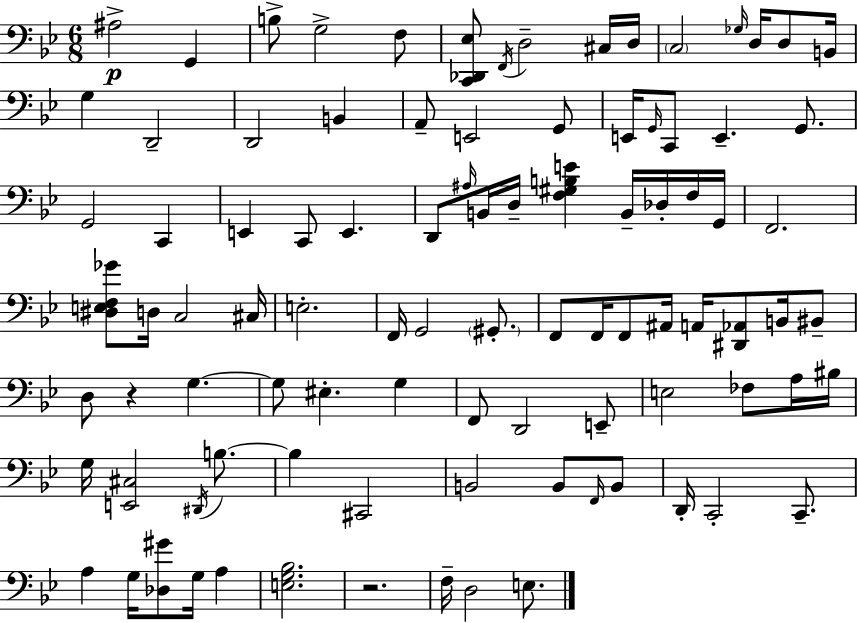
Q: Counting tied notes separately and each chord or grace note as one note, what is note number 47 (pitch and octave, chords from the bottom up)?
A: E3